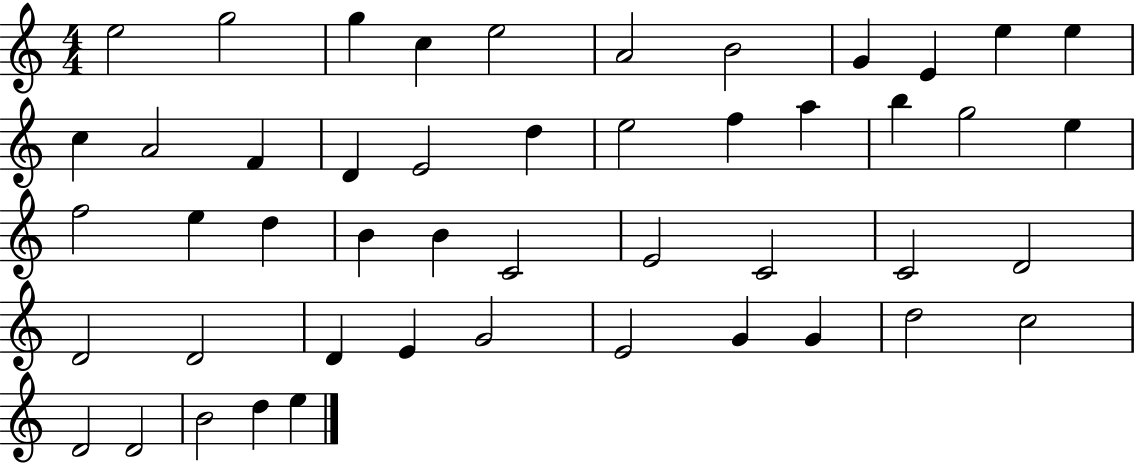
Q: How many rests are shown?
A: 0